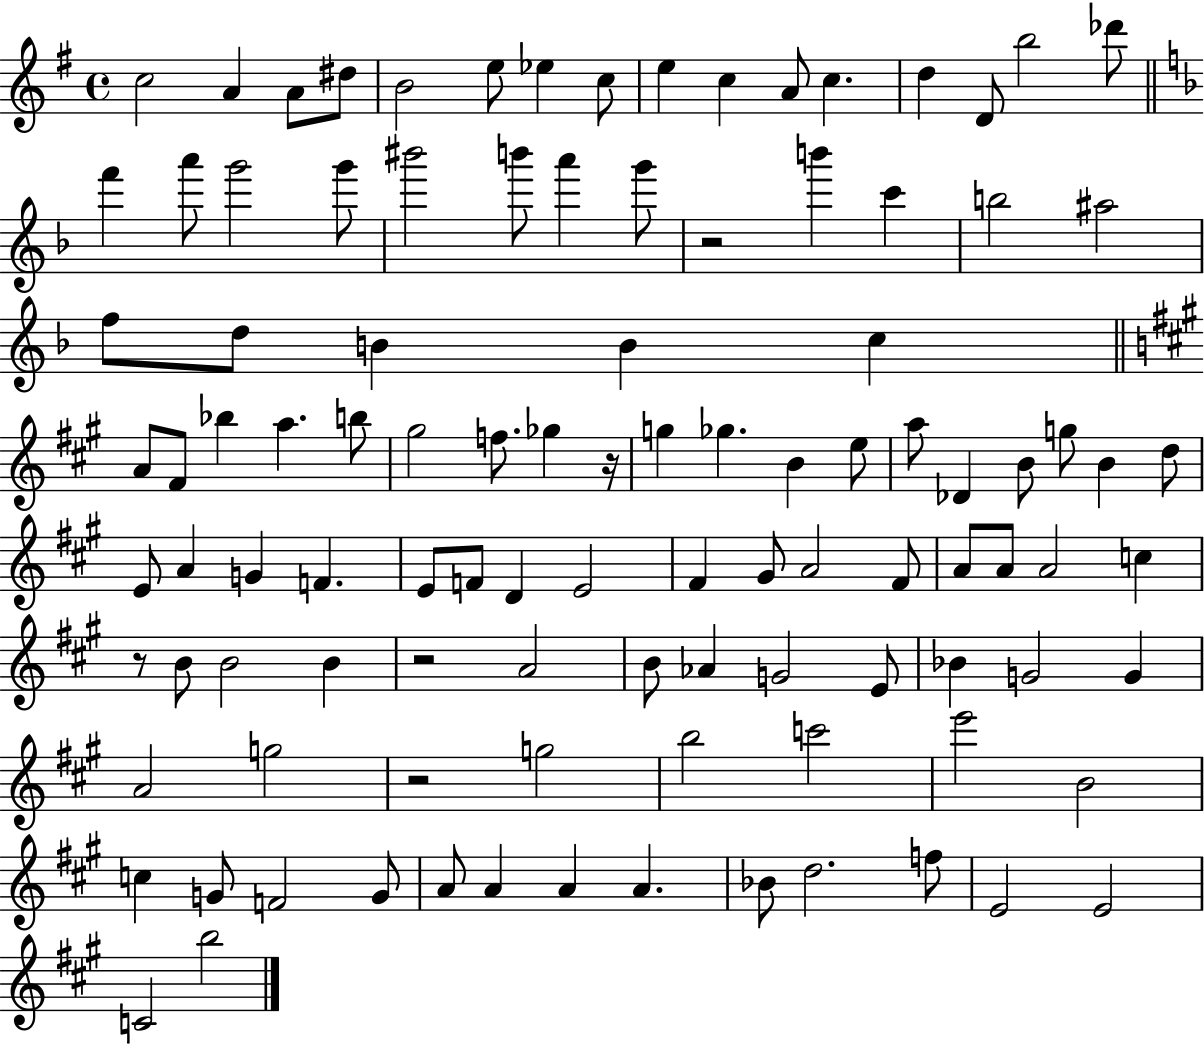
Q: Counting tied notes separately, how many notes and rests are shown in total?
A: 105